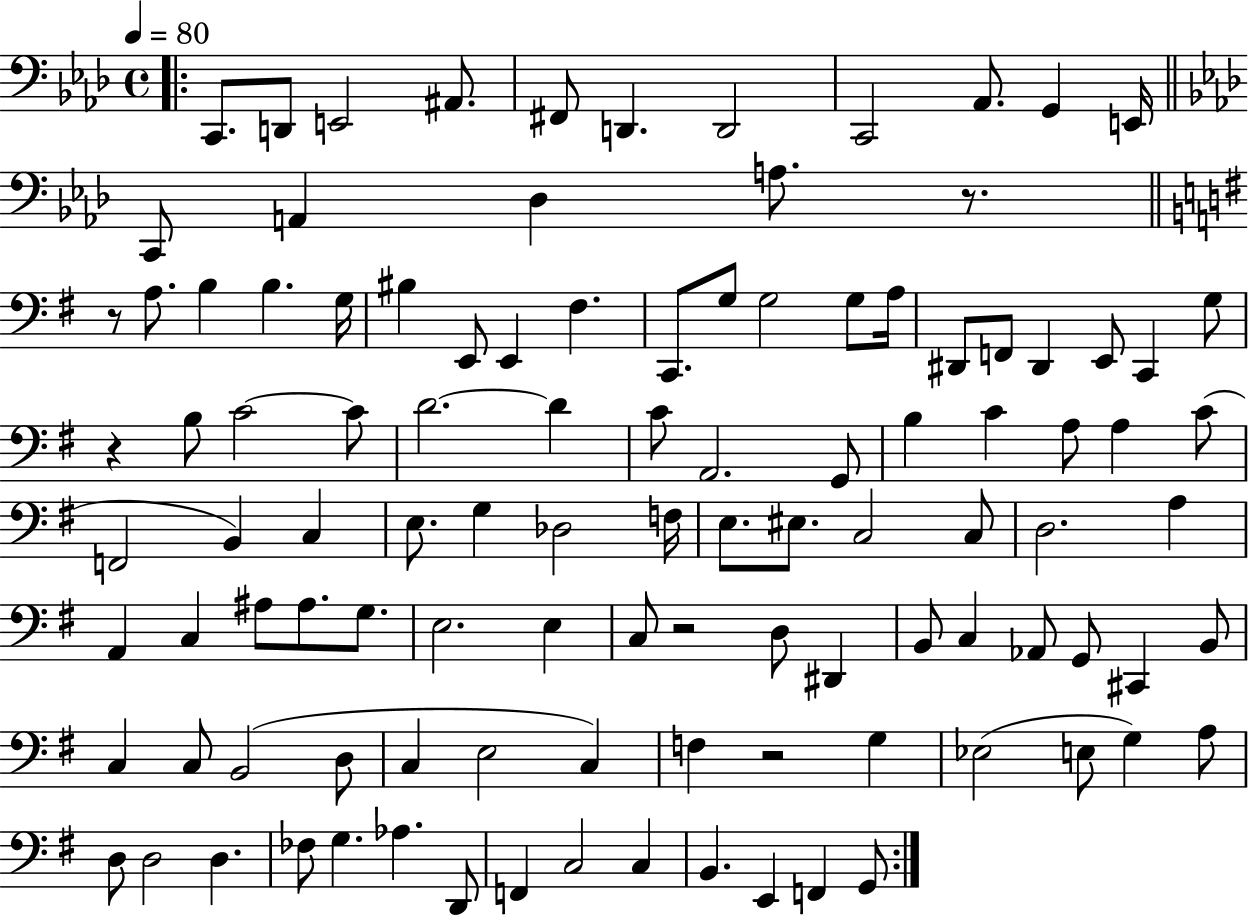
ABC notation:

X:1
T:
M:C
L:1/8
Q:1/4=80
K:Ab clef=bass
|: C,,3/2 =D,, =E,,4 ^A,,3/2 | ^F,, =D,,3 =D,,4 | C,,4 A,,3/2 G,,2 =E,,/2 ||
K:Fm clef=bass
C,, =A,,2 D,2 =A,3/2 z3/2 ||
K:Em clef=bass
z A,3/2 B,2 B,3 G,/2 | ^B,2 E,, E,,2 F,3 | C,,3/2 G, G,4 G, A,/2 | ^D,, =F,, ^D,,2 E,, C,,2 G, |
z2 B, C4- C | D6- D2 | C A,,6 G,, | B,2 C2 A, A,2 (C |
=F,,4 B,,2) C,2 | E,3/2 G,2 _D,4 =F,/2 | E,3/2 ^E,3/2 C,4 C, | D,6 A,2 |
A,,2 C,2 ^A, ^A,3/2 G,3/2 | E,6 E,2 | C, z4 D, ^D,,2 | B,, C,2 _A,, G,, ^C,,2 B,, |
C,2 C, (B,,4 D, | C,2 E,4 C,2) | =F,2 z4 G,2 | (_E,4 =E, G,2) A, |
D, D,4 D,3 | _F, G,3 _A,3 D,, | =F,,2 C,4 C,2 | B,,3 E,,2 =F,,2 G,, :|